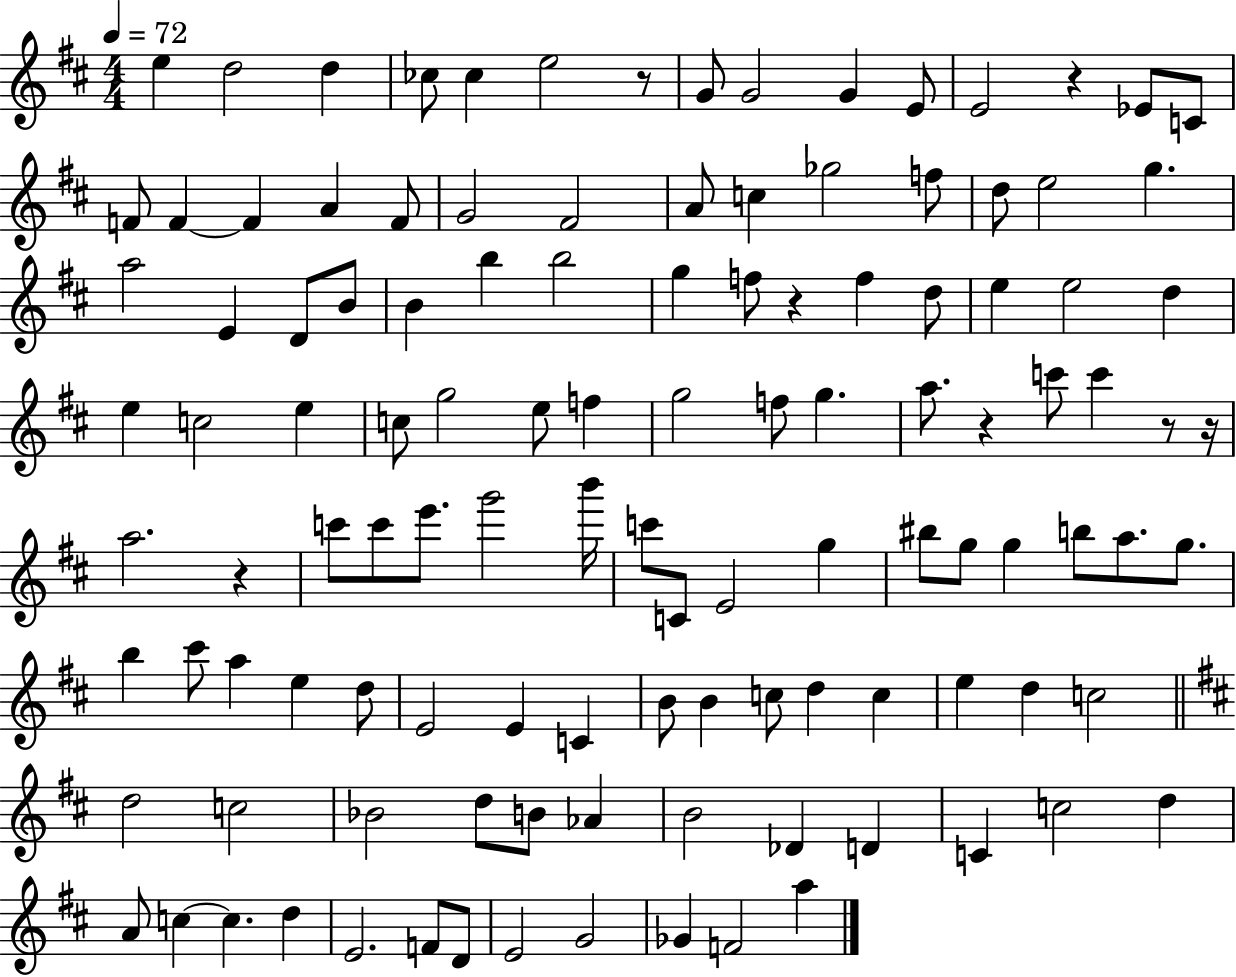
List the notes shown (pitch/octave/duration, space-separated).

E5/q D5/h D5/q Cb5/e Cb5/q E5/h R/e G4/e G4/h G4/q E4/e E4/h R/q Eb4/e C4/e F4/e F4/q F4/q A4/q F4/e G4/h F#4/h A4/e C5/q Gb5/h F5/e D5/e E5/h G5/q. A5/h E4/q D4/e B4/e B4/q B5/q B5/h G5/q F5/e R/q F5/q D5/e E5/q E5/h D5/q E5/q C5/h E5/q C5/e G5/h E5/e F5/q G5/h F5/e G5/q. A5/e. R/q C6/e C6/q R/e R/s A5/h. R/q C6/e C6/e E6/e. G6/h B6/s C6/e C4/e E4/h G5/q B#5/e G5/e G5/q B5/e A5/e. G5/e. B5/q C#6/e A5/q E5/q D5/e E4/h E4/q C4/q B4/e B4/q C5/e D5/q C5/q E5/q D5/q C5/h D5/h C5/h Bb4/h D5/e B4/e Ab4/q B4/h Db4/q D4/q C4/q C5/h D5/q A4/e C5/q C5/q. D5/q E4/h. F4/e D4/e E4/h G4/h Gb4/q F4/h A5/q